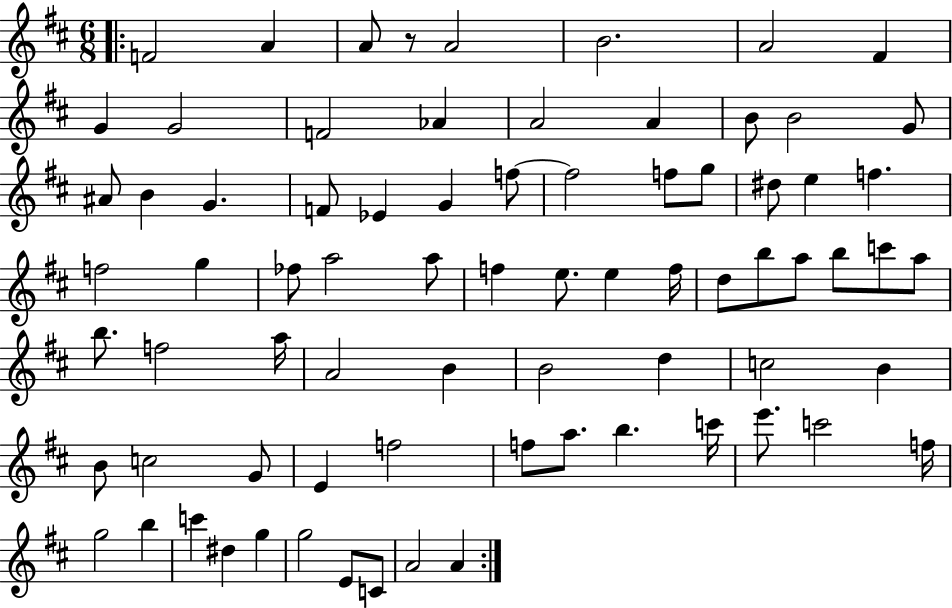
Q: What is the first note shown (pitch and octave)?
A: F4